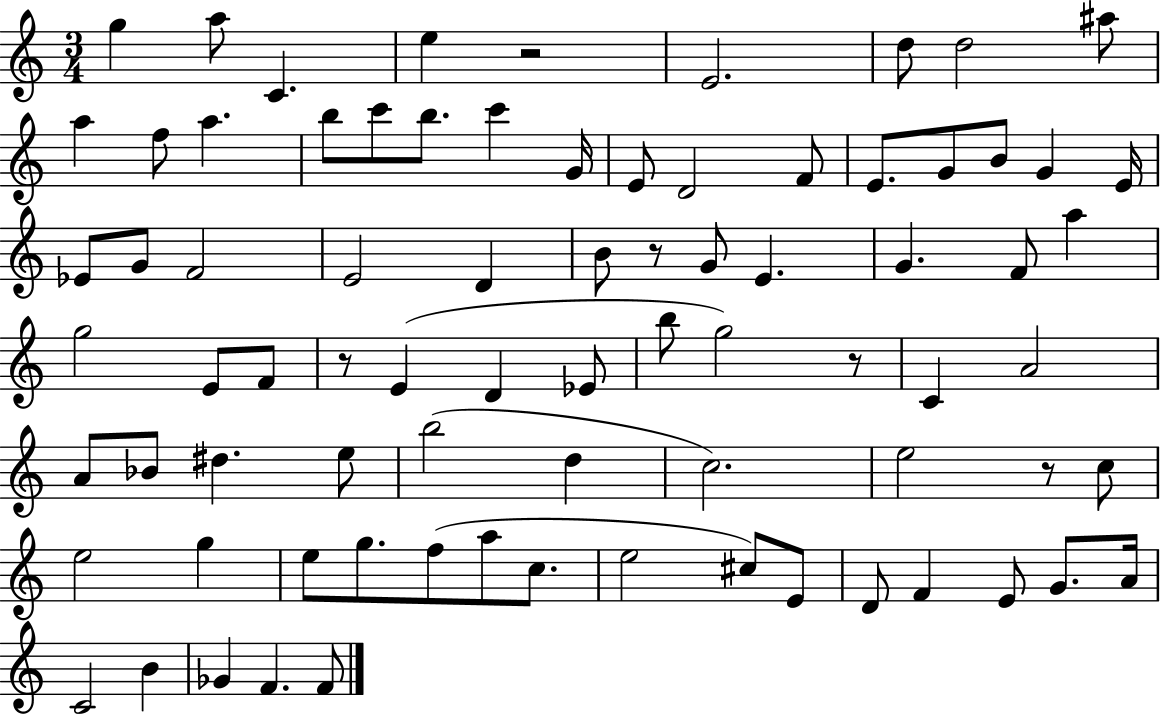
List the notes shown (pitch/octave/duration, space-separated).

G5/q A5/e C4/q. E5/q R/h E4/h. D5/e D5/h A#5/e A5/q F5/e A5/q. B5/e C6/e B5/e. C6/q G4/s E4/e D4/h F4/e E4/e. G4/e B4/e G4/q E4/s Eb4/e G4/e F4/h E4/h D4/q B4/e R/e G4/e E4/q. G4/q. F4/e A5/q G5/h E4/e F4/e R/e E4/q D4/q Eb4/e B5/e G5/h R/e C4/q A4/h A4/e Bb4/e D#5/q. E5/e B5/h D5/q C5/h. E5/h R/e C5/e E5/h G5/q E5/e G5/e. F5/e A5/e C5/e. E5/h C#5/e E4/e D4/e F4/q E4/e G4/e. A4/s C4/h B4/q Gb4/q F4/q. F4/e